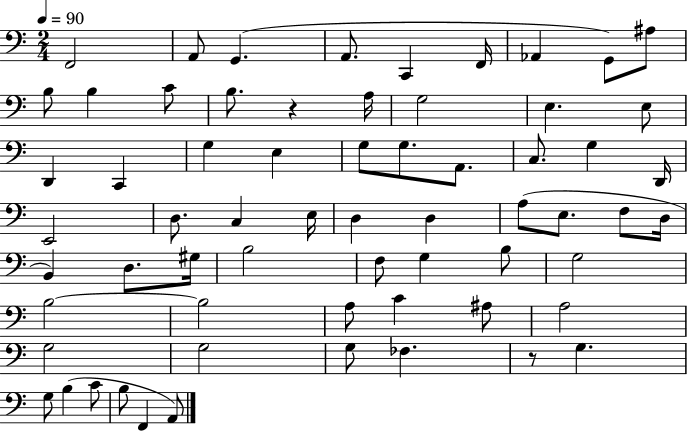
{
  \clef bass
  \numericTimeSignature
  \time 2/4
  \key c \major
  \tempo 4 = 90
  f,2 | a,8 g,4.( | a,8. c,4 f,16 | aes,4 g,8) ais8 | \break b8 b4 c'8 | b8. r4 a16 | g2 | e4. e8 | \break d,4 c,4 | g4 e4 | g8 g8. a,8. | c8. g4 d,16 | \break e,2 | d8. c4 e16 | d4 d4 | a8( e8. f8 d16 | \break b,4) d8. gis16 | b2 | f8 g4 b8 | g2 | \break b2~ | b2 | a8 c'4 ais8 | a2 | \break g2 | g2 | g8 fes4. | r8 g4. | \break g8 b4( c'8 | b8 f,4 a,8) | \bar "|."
}